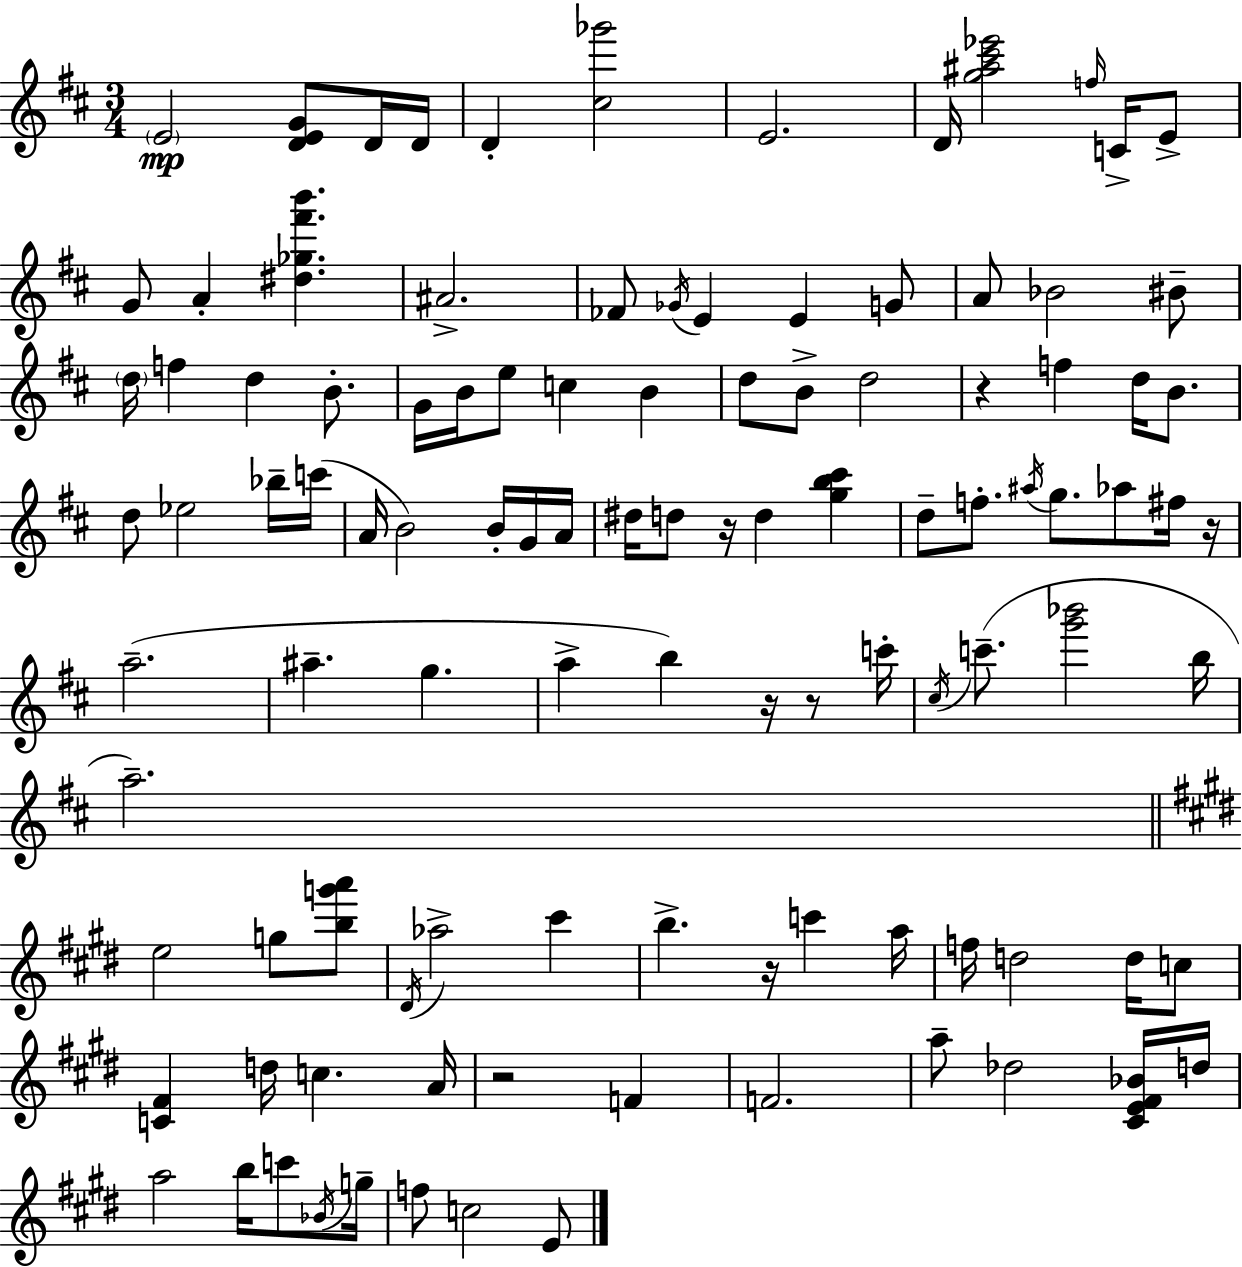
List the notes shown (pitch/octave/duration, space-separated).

E4/h [D4,E4,G4]/e D4/s D4/s D4/q [C#5,Gb6]/h E4/h. D4/s [G5,A#5,C#6,Eb6]/h {F5/s} C4/s E4/e G4/e A4/q [D#5,Gb5,F#6,B6]/q. A#4/h. Fb4/e {Gb4/s} E4/q E4/q G4/e A4/e Bb4/h B#4/e D5/s F5/q D5/q B4/e. G4/s B4/s E5/e C5/q B4/q D5/e B4/e D5/h R/q F5/q D5/s B4/e. D5/e Eb5/h Bb5/s C6/s A4/s B4/h B4/s G4/s A4/s D#5/s D5/e R/s D5/q [G5,B5,C#6]/q D5/e F5/e. {A#5/s} G5/e. Ab5/e F#5/s R/s A5/h. A#5/q. G5/q. A5/q B5/q R/s R/e C6/s {C#5/s} C6/e. [G6,Bb6]/h B5/s A5/h. E5/h G5/e [B5,G6,A6]/e {D#4/s} Ab5/h C#6/q B5/q. R/s C6/q A5/s F5/s D5/h D5/s C5/e [C4,F#4]/q D5/s C5/q. A4/s R/h F4/q F4/h. A5/e Db5/h [C#4,E4,F#4,Bb4]/s D5/s A5/h B5/s C6/e {Bb4/s} G5/s F5/e C5/h E4/e